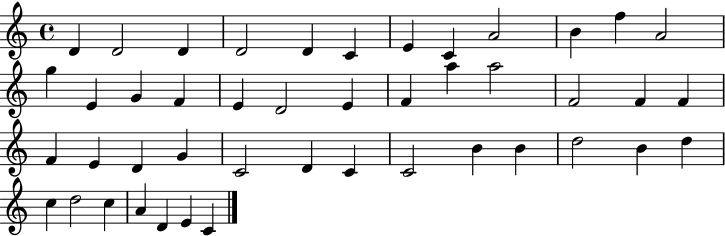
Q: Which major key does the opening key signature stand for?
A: C major